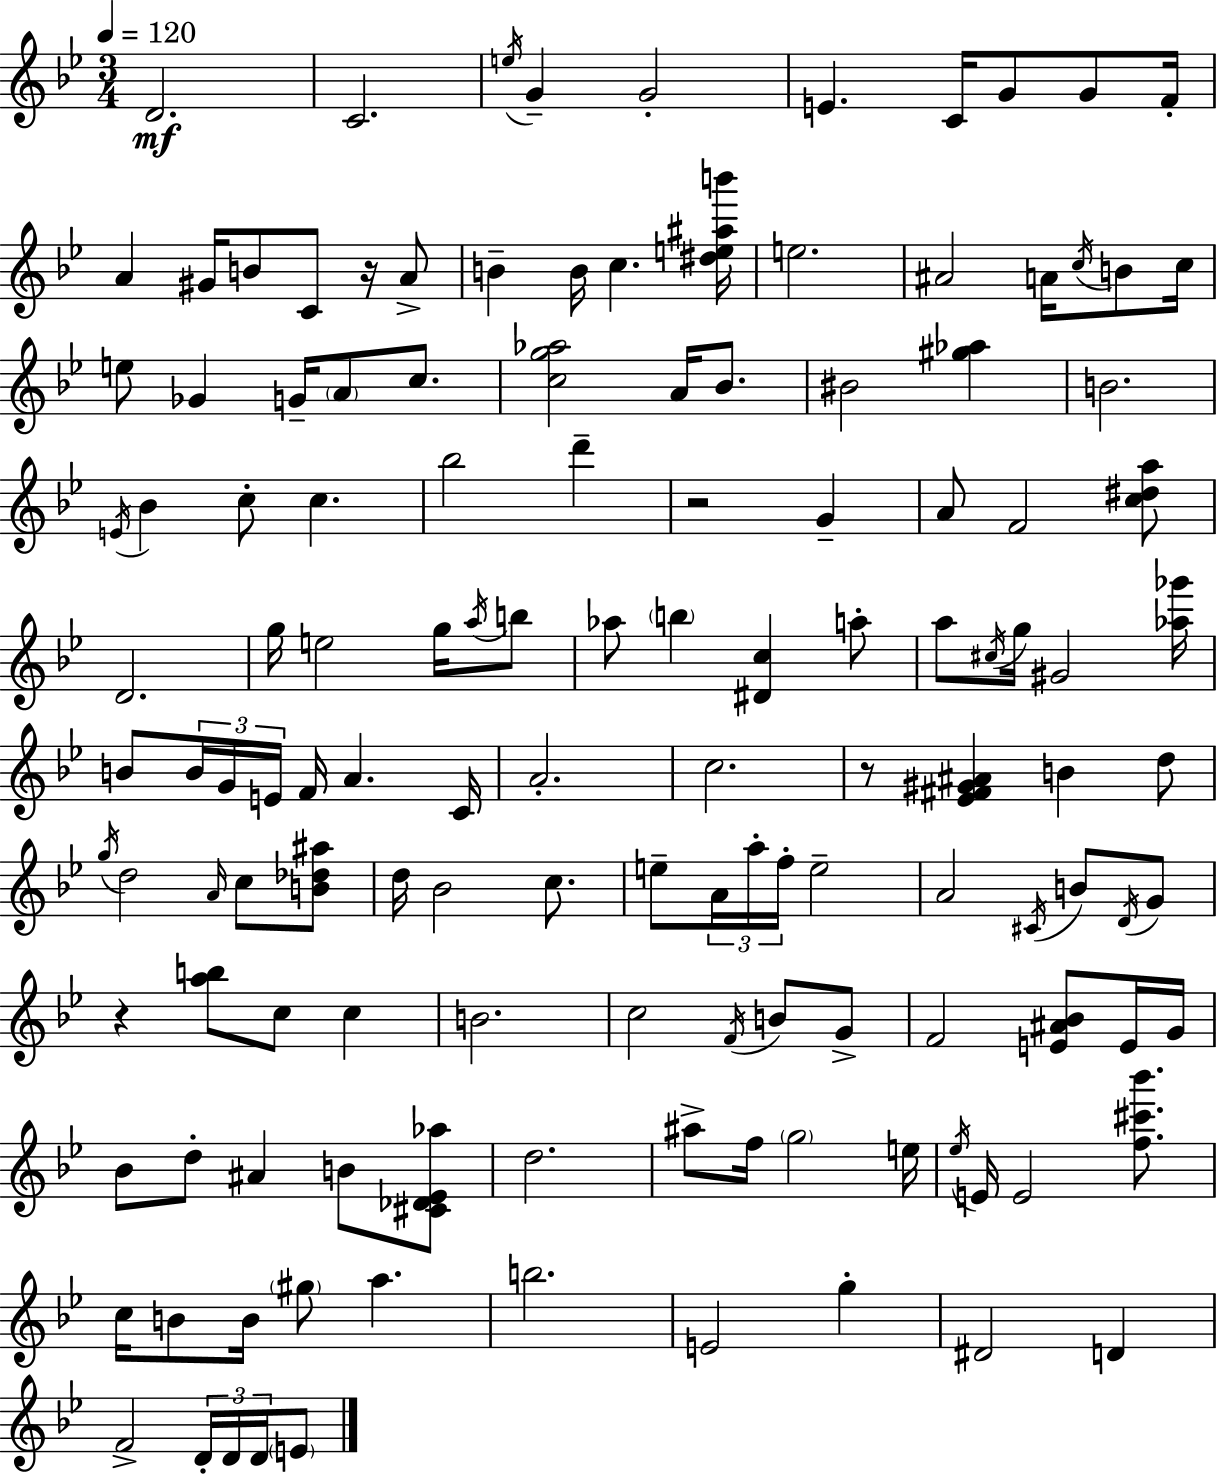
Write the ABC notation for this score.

X:1
T:
M:3/4
L:1/8
Q:1/4=120
K:Gm
!mf!D6 | C6 | {/=e/2} !tenuto!G2 .G4 | =E3 C/2 G G .F/2 |
A2 ^G/2 =B C z/2 !accent!A | !tenuto!=B2 =B/2 c3 [^d=e^a=b']/2 | =e6 | ^A4 =A/2 {/c/2} =B c/2 |
=e _G2 !tenuto!=G/2 A c3/2 | [cg_a]4 =A/2 B3/2 | ^B4 [^g_a]2 | =B6 |
{/=E/2} B2 .c c3 | b4 !tenuto!d'2 | z4 !tenuto!G2 | A F4 [c^da] |
D6 | g/2 =e4 g/2 {/a/2} =b | _a =b2 [^Dc]2 .=a | a {/^c/2} g/2 ^G4 [_a_g']/2 |
=B (3=B/2 G/2 =E/2 F/2 A3 C/2 | .A6 | c6 | z [E^F^G^A]2 =B2 d |
{/g/2} d4 {A/2} c [=B_d^a] | d/2 B4 c3/2 | !tenuto!=e (3A/2 .a/2 .f/2 !tenuto!=e4 | A4 {/^C/2} =B {/D/2} G |
z2 [a=b] c c2 | =B6 | c4 {/F/2} =B !accent!G | F4 [=E^AB] =E/2 G/2 |
B .d ^A2 =B [^C_DE_a] | d6 | !accent!^a f/2 g4 =e/2 | {/e/2} =E/2 =E4 [f^c'b']3/2 |
c/2 =B =B/2 ^g a3 | =b6 | =E4 .g2 | ^D4 =D2 |
!accent!F4 (3.D/2 D/2 D/2 =E |]